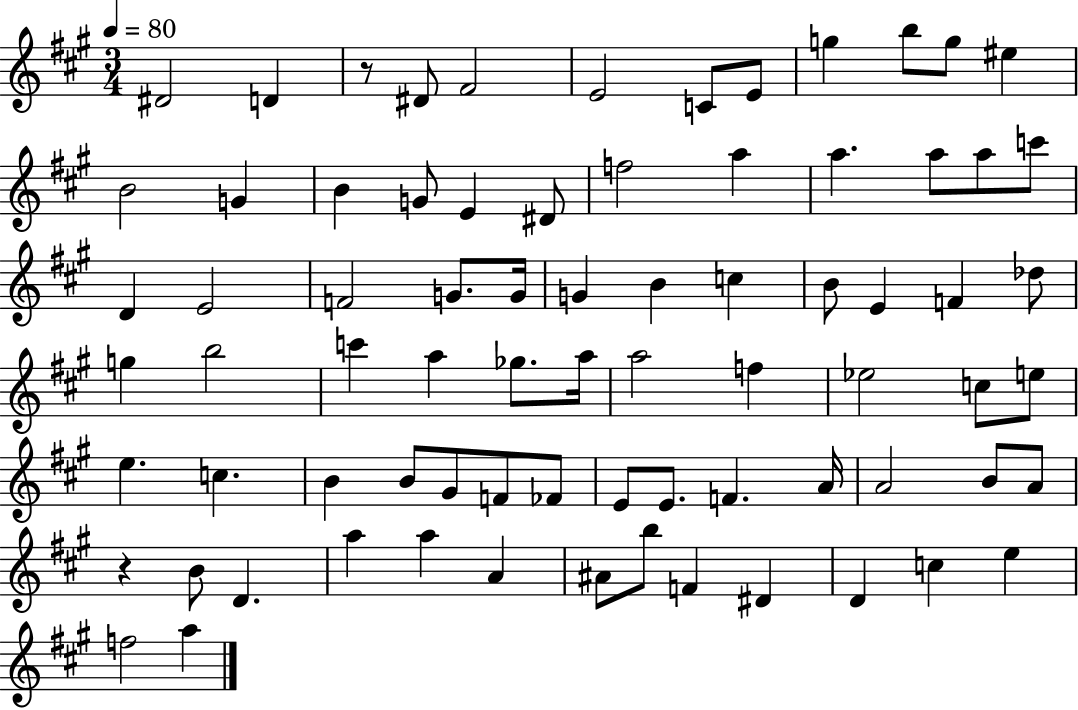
{
  \clef treble
  \numericTimeSignature
  \time 3/4
  \key a \major
  \tempo 4 = 80
  dis'2 d'4 | r8 dis'8 fis'2 | e'2 c'8 e'8 | g''4 b''8 g''8 eis''4 | \break b'2 g'4 | b'4 g'8 e'4 dis'8 | f''2 a''4 | a''4. a''8 a''8 c'''8 | \break d'4 e'2 | f'2 g'8. g'16 | g'4 b'4 c''4 | b'8 e'4 f'4 des''8 | \break g''4 b''2 | c'''4 a''4 ges''8. a''16 | a''2 f''4 | ees''2 c''8 e''8 | \break e''4. c''4. | b'4 b'8 gis'8 f'8 fes'8 | e'8 e'8. f'4. a'16 | a'2 b'8 a'8 | \break r4 b'8 d'4. | a''4 a''4 a'4 | ais'8 b''8 f'4 dis'4 | d'4 c''4 e''4 | \break f''2 a''4 | \bar "|."
}